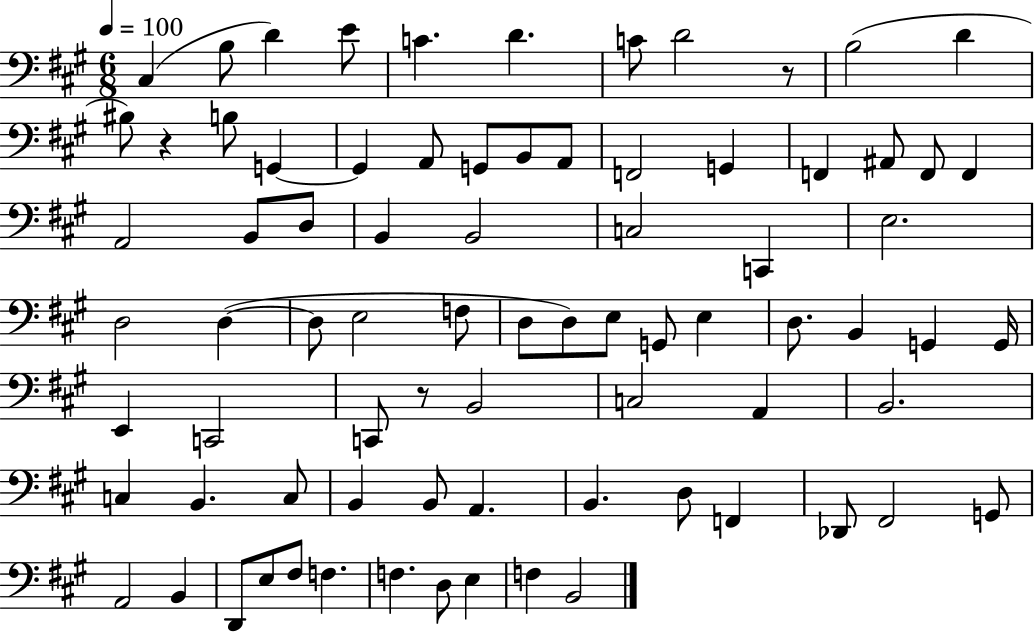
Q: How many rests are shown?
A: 3